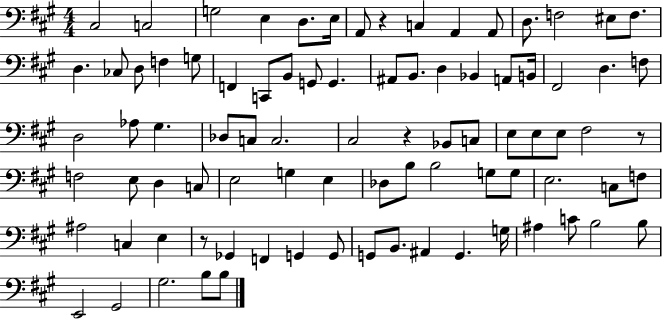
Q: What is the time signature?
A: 4/4